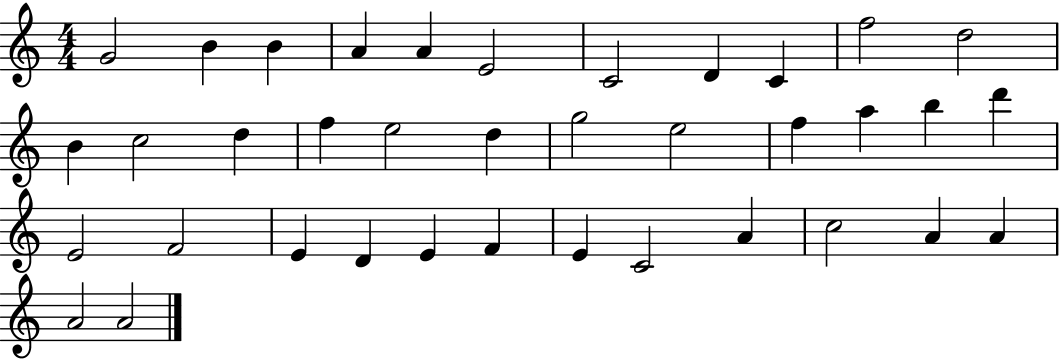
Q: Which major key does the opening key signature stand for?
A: C major